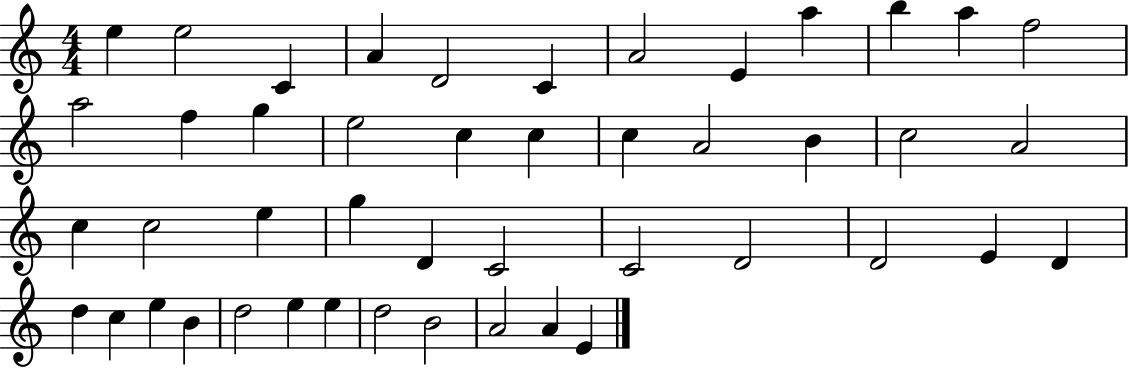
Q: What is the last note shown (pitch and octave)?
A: E4